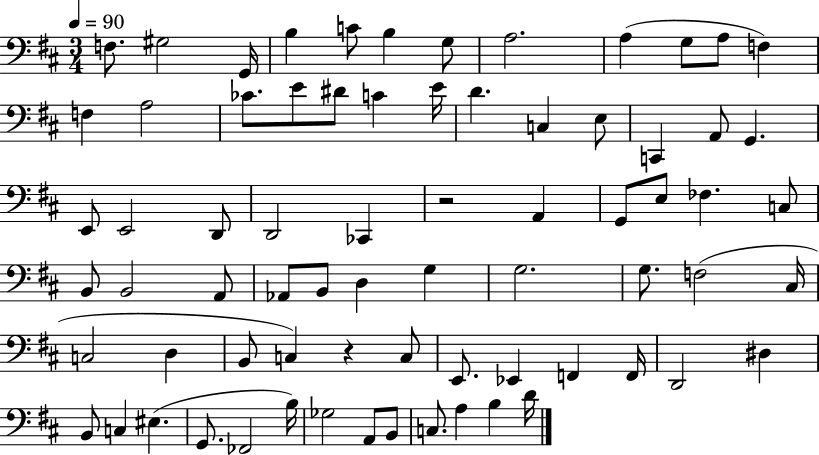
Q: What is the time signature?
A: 3/4